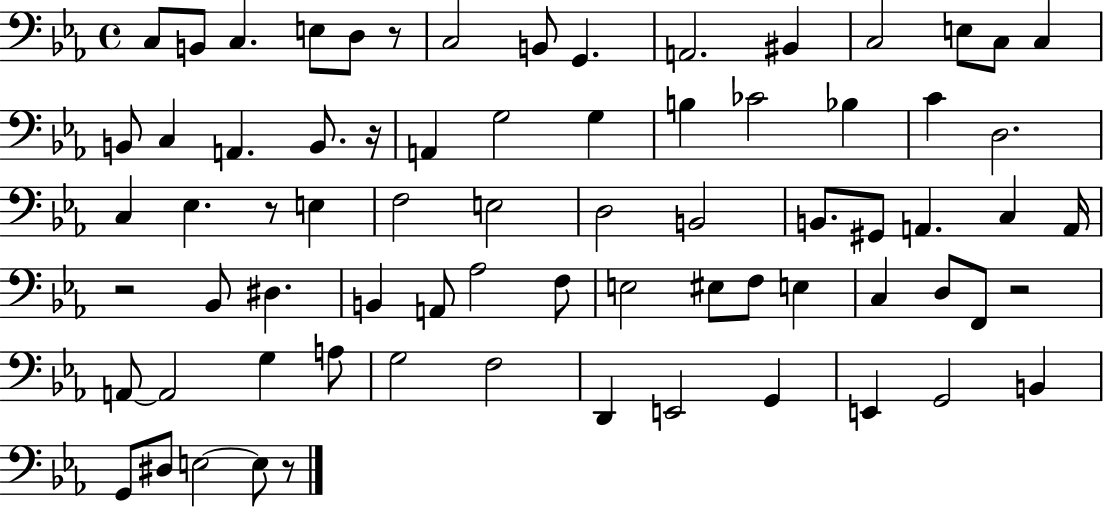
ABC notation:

X:1
T:
M:C
L:1/8
K:Eb clef=bass
C, =B,, C,3 =E, D, z | C,4 =B,, G,,3 | =A,,6 ^B,,2 | C,4 =E, C, C,2 |
=B,, C,2 =A,,3 =B,,3/2 z/2 | =A,,2 G,4 G,2 | =B,2 _C4 _B,2 | C2 D,6 |
C,2 E,3 z =E,2 | F,4 =E,4 | D,4 =B,,4 | =B,,3/2 ^G,, =A,,3 C,2 =A,,/2 |
z4 B,, ^D,3 | =B,,2 =A,, _A,4 F, | =E,4 ^E, F, =E,2 | C,2 D, F,, z4 |
=A,,- =A,,4 G,2 =A, | G,4 F,4 | D,,2 =E,,4 G,,2 | =E,,2 G,,4 =B,,2 |
G,, ^D, =E,4- =E, z |]